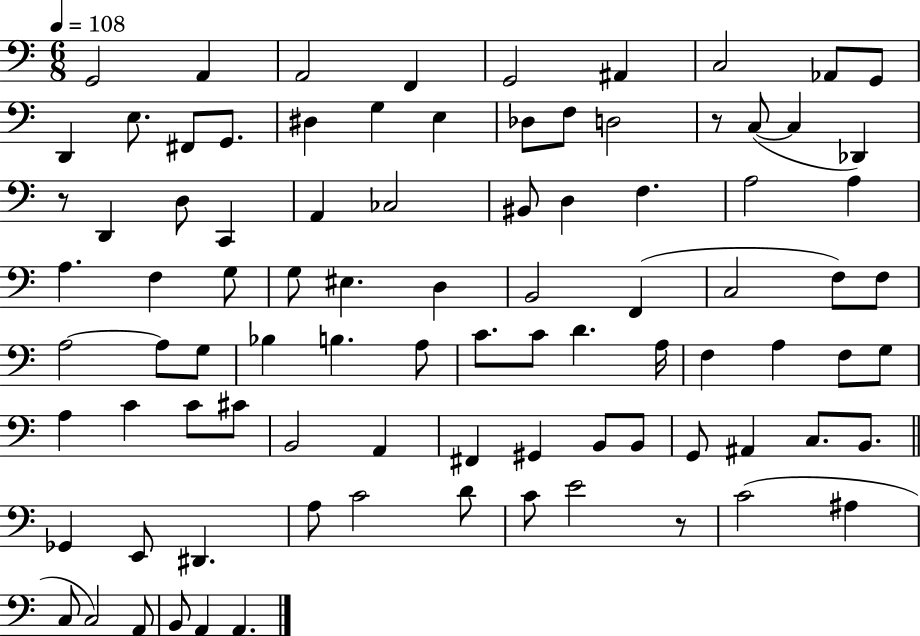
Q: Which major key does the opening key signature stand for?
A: C major